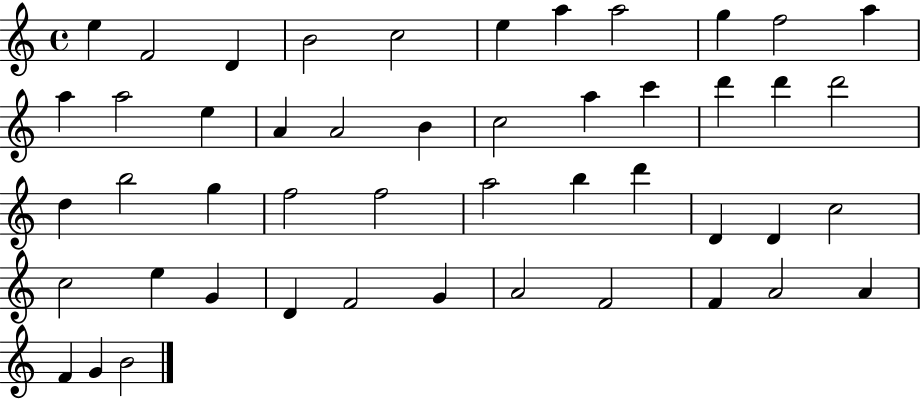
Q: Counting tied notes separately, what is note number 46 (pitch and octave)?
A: F4